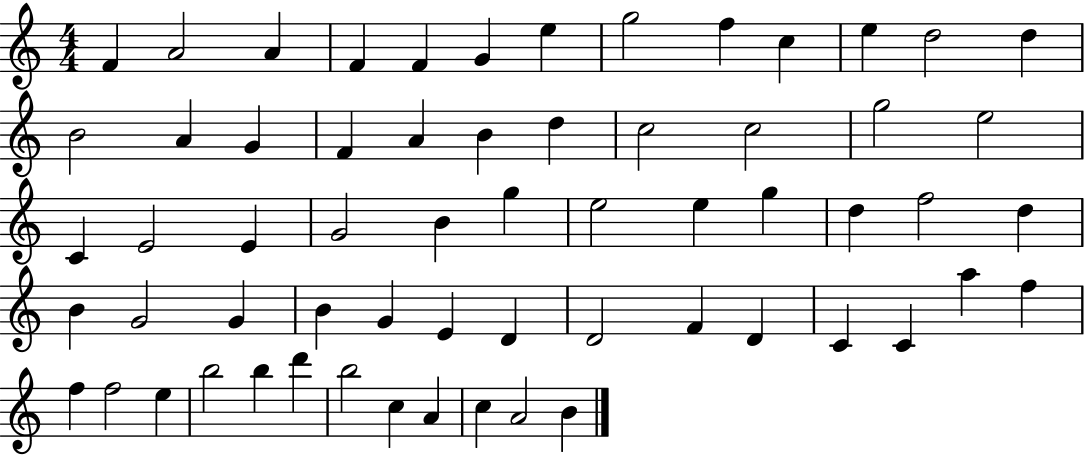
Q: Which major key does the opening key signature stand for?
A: C major